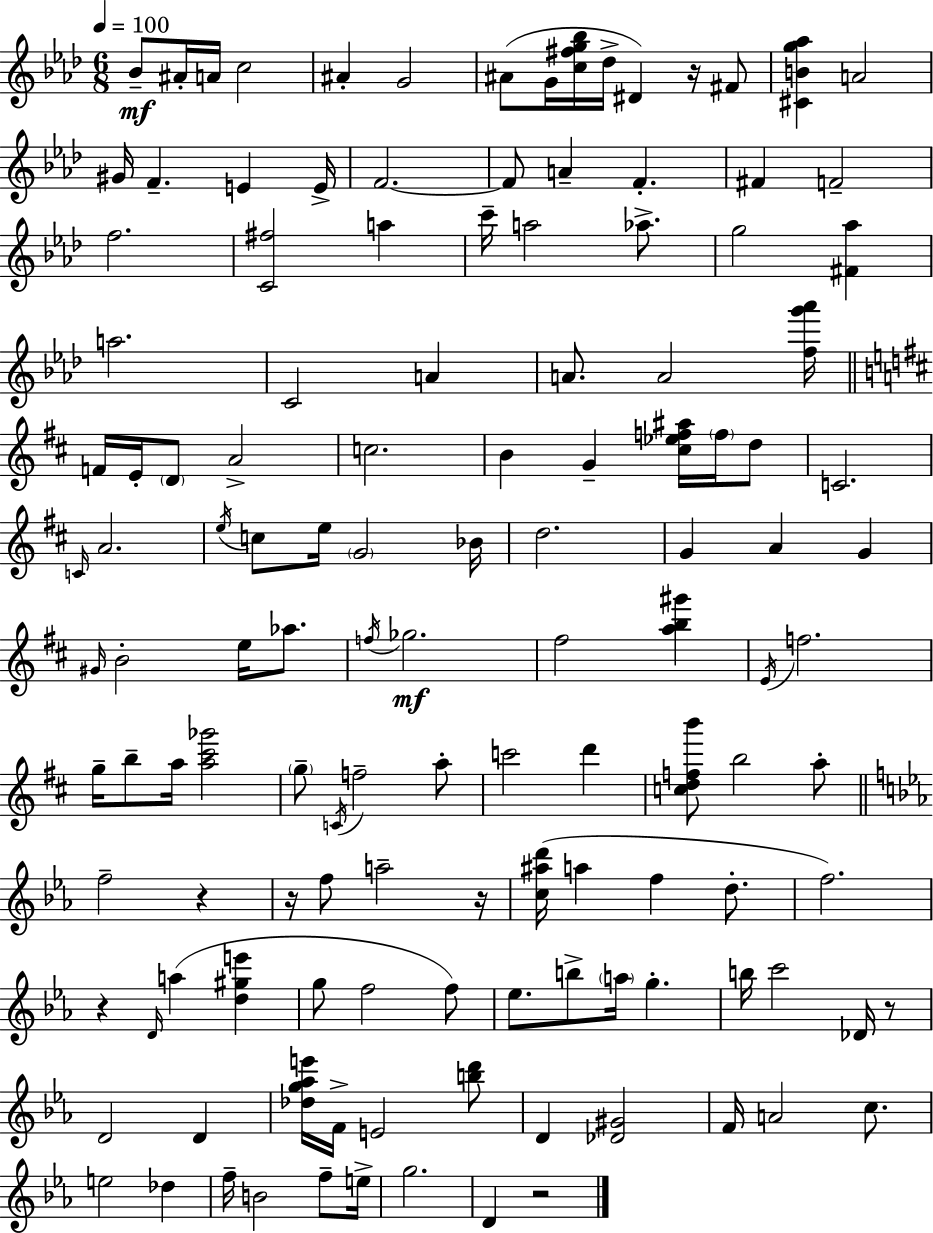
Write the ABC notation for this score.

X:1
T:
M:6/8
L:1/8
Q:1/4=100
K:Ab
!mf!!tenuto!B .^A/2 =A/2 c4 | .^A2 G4 | (^A G/2 [c^fgb]/2 !accent!d/2 ^D2) z/2 ^F | [^C=Bga]2 =A4 |
^G/2 !tenuto!F3 =E2 !accent!=E/2 | F6- | F !tenuto!=A2 .F3 | ^F2 !tenuto!=F4 |
f6 | [C^f]4 =a2 | !tenuto!c'/2 =a4 !accent!_a3/2 | g4 [^Fa]2 |
=a6 | C4 =A2 | =A3/2 =A4 [fg'_a']/2 ||
K:D
=F/2 .E/2 D !accent!A4 | =c6 | B2 !tenuto!G2 [c_e=f^a]/2 =f/2 d | =C6 |
{=C/2} A6 | {/e/2} =c e/2 G4 _B/2 | d6 | G2 A2 G2 |
{^G/2} .B4 e/2 _a3/2 | {/=f/2} !mf!_g6 | f4 [ab^g']2 | {/E/2} =f6 |
!tenuto!g/2 !tenuto!b a/2 [ac'_g']4 | !tenuto!g {/=C/2} !tenuto!=f4 .a | =c'4 d'2 | [=cd=fb'] b4 .a ||
K:Eb
!tenuto!f4 z2 | z/2 f !tenuto!=a4 z/2 | ([c^ad']/2 =a2 f2 .d3/2 | f6) |
z2 {D/2} (=a2 [d^g=e']2 | g f4 f) | e3/2 !accent!=b =a/2 .g3 | =b/2 c'4 _D/2 z |
D4 D2 | [_dga=e']/2 !accent!F/2 =E4 [=b=d'] | D2 [_D^G]4 | F/2 =A4 c3/2 |
=e4 _d2 | !tenuto!f/2 =B4 !tenuto!f !accent!=e/2 | g6 | D2 z4 |]